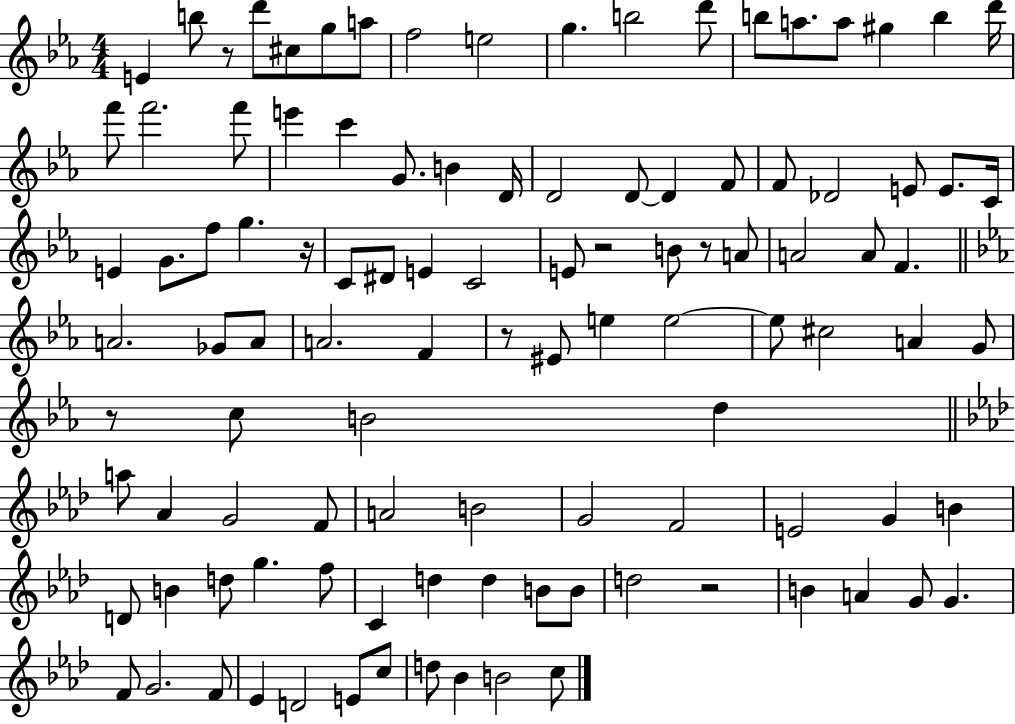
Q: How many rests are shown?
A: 7